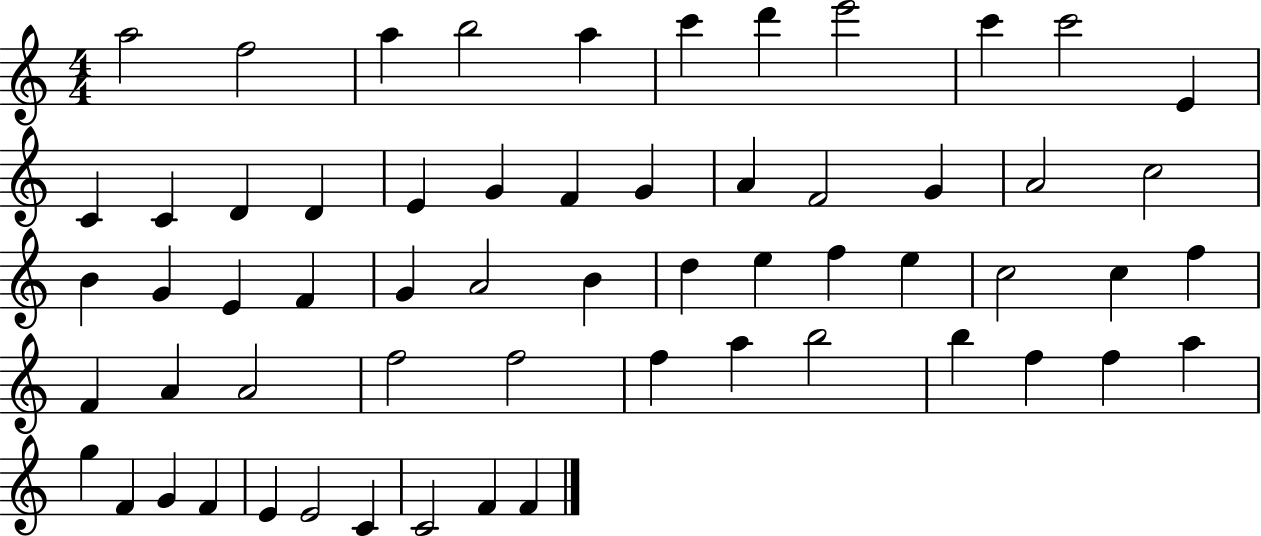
A5/h F5/h A5/q B5/h A5/q C6/q D6/q E6/h C6/q C6/h E4/q C4/q C4/q D4/q D4/q E4/q G4/q F4/q G4/q A4/q F4/h G4/q A4/h C5/h B4/q G4/q E4/q F4/q G4/q A4/h B4/q D5/q E5/q F5/q E5/q C5/h C5/q F5/q F4/q A4/q A4/h F5/h F5/h F5/q A5/q B5/h B5/q F5/q F5/q A5/q G5/q F4/q G4/q F4/q E4/q E4/h C4/q C4/h F4/q F4/q